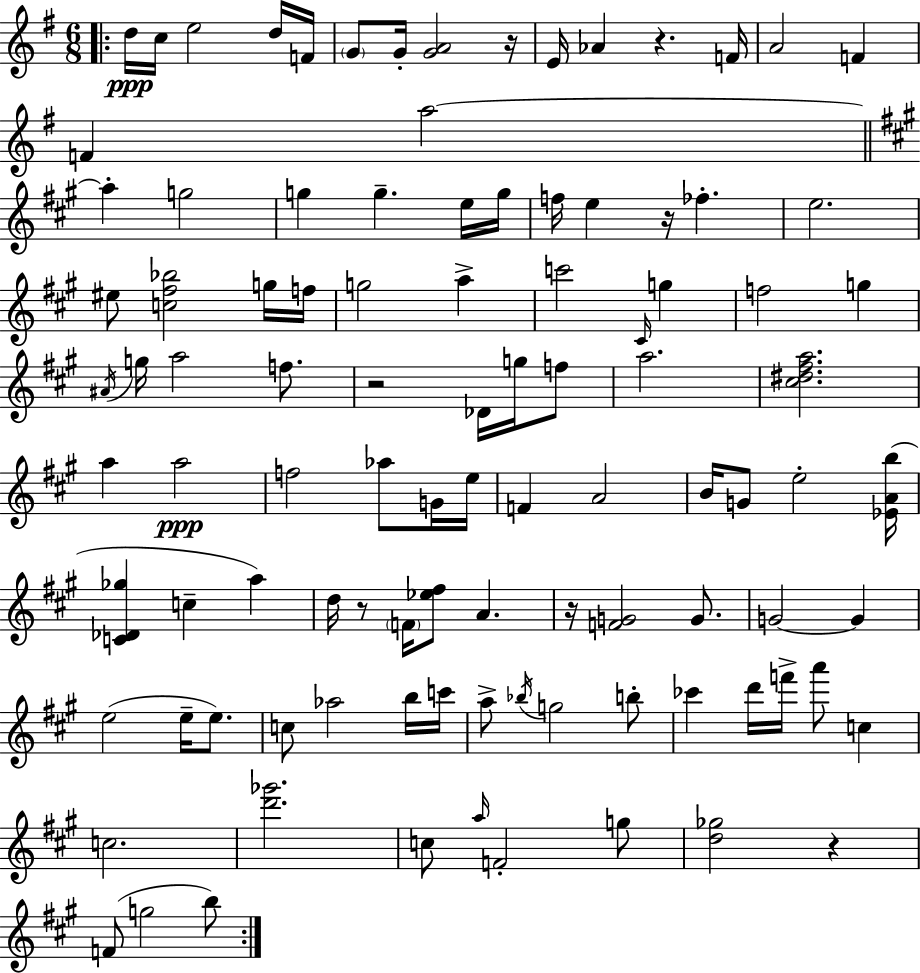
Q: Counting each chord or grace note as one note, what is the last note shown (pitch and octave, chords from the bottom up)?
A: B5